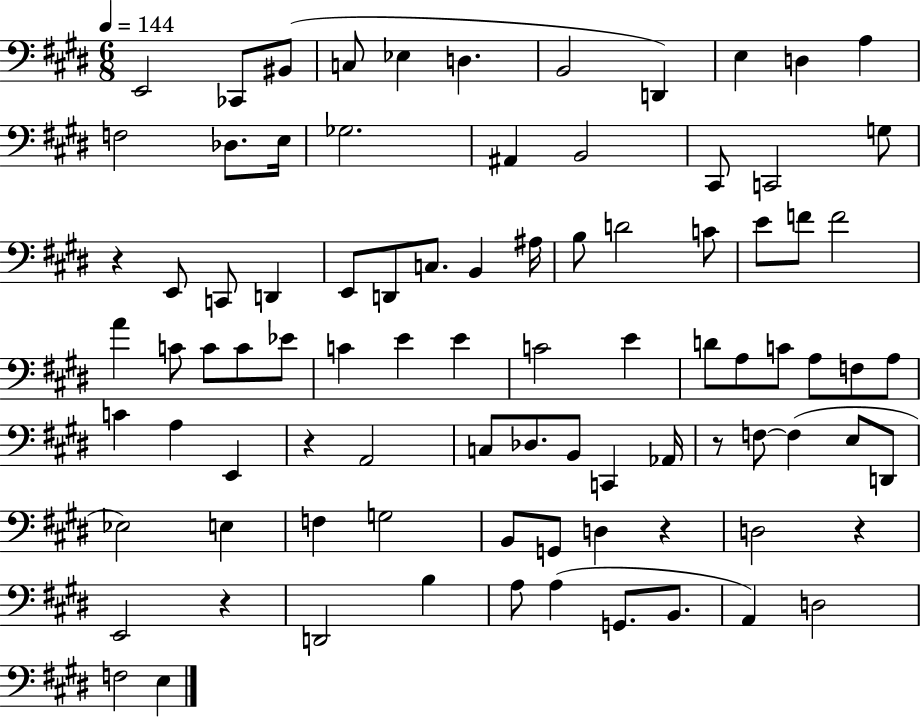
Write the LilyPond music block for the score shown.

{
  \clef bass
  \numericTimeSignature
  \time 6/8
  \key e \major
  \tempo 4 = 144
  e,2 ces,8 bis,8( | c8 ees4 d4. | b,2 d,4) | e4 d4 a4 | \break f2 des8. e16 | ges2. | ais,4 b,2 | cis,8 c,2 g8 | \break r4 e,8 c,8 d,4 | e,8 d,8 c8. b,4 ais16 | b8 d'2 c'8 | e'8 f'8 f'2 | \break a'4 c'8 c'8 c'8 ees'8 | c'4 e'4 e'4 | c'2 e'4 | d'8 a8 c'8 a8 f8 a8 | \break c'4 a4 e,4 | r4 a,2 | c8 des8. b,8 c,4 aes,16 | r8 f8~ f4( e8 d,8 | \break ees2) e4 | f4 g2 | b,8 g,8 d4 r4 | d2 r4 | \break e,2 r4 | d,2 b4 | a8 a4( g,8. b,8. | a,4) d2 | \break f2 e4 | \bar "|."
}